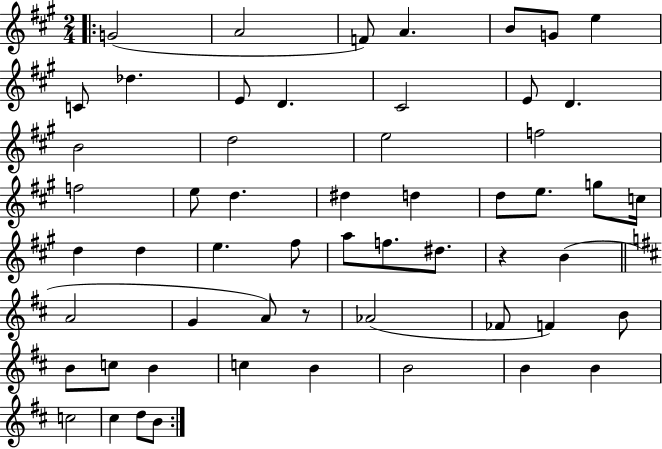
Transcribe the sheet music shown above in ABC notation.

X:1
T:
M:2/4
L:1/8
K:A
|: (=G4 | A4 | =F) A3 | B =G e2 |
=C _d3 | E D3 | C4 | E D3 |
B4 | d4 | e4 | =f4 |
=f4 | e d3 | ^d2 =d2 | d e3/2 =g =c/2 |
d2 d2 | e3 f | a =f3/2 ^d3/2 | z2 (B2 ||
K:D
A4 | G2 A) z | (_A4 | _F =F2) B |
B =c B2 | =c2 B2 | B4 | B2 B2 |
=c4 | c2 d B :|